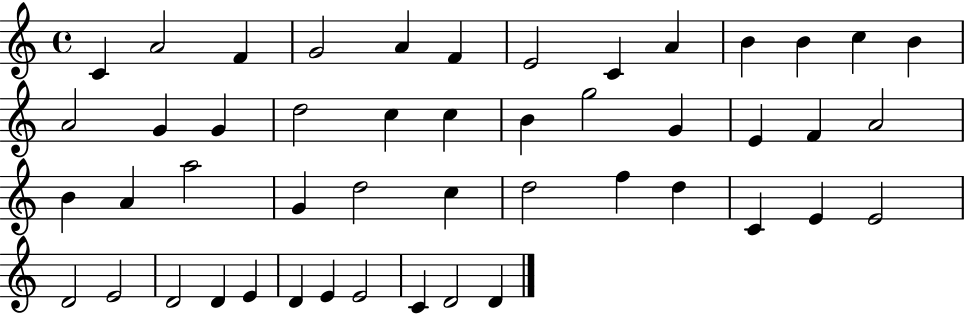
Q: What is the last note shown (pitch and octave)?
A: D4